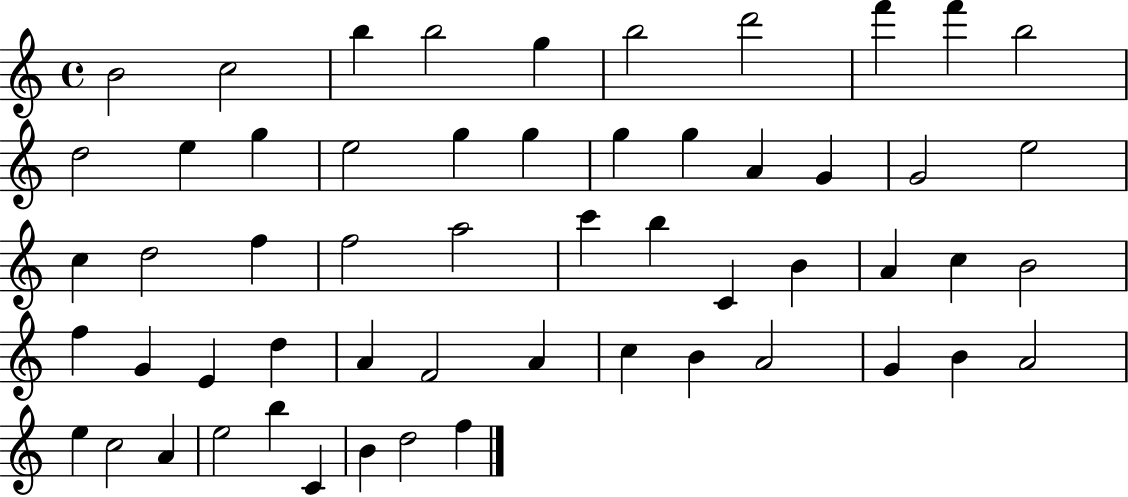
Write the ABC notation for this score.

X:1
T:
M:C
L:1/8
K:C
B4 c4 | b2 b4 g2 | b4 d'4 | f'2 f'2 b4 |
d4 e2 g2 | e4 g2 g2 | g2 g2 A2 G2 | G4 e4 |
c2 d4 f2 | f4 a4 | c'2 b2 C2 B2 | A2 c2 B4 |
f2 G2 E2 d2 | A2 F4 A2 | c2 B2 A4 | G2 B2 A4 |
e2 c4 A2 | e4 b2 C2 | B2 d4 f2 |]